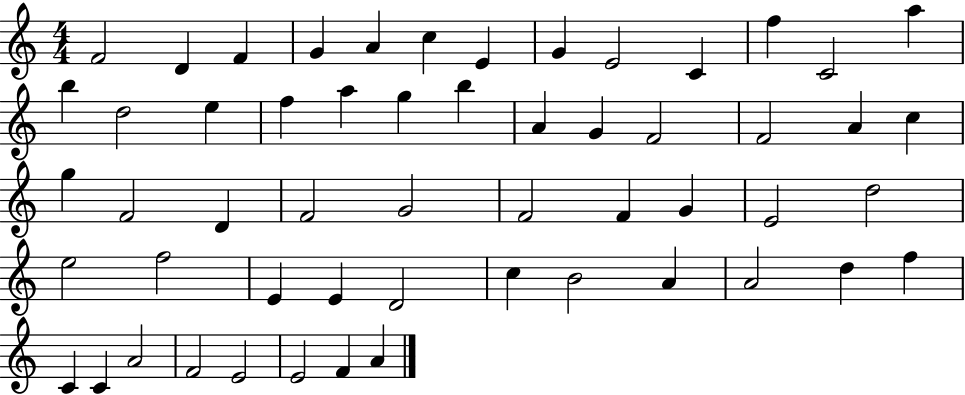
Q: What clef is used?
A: treble